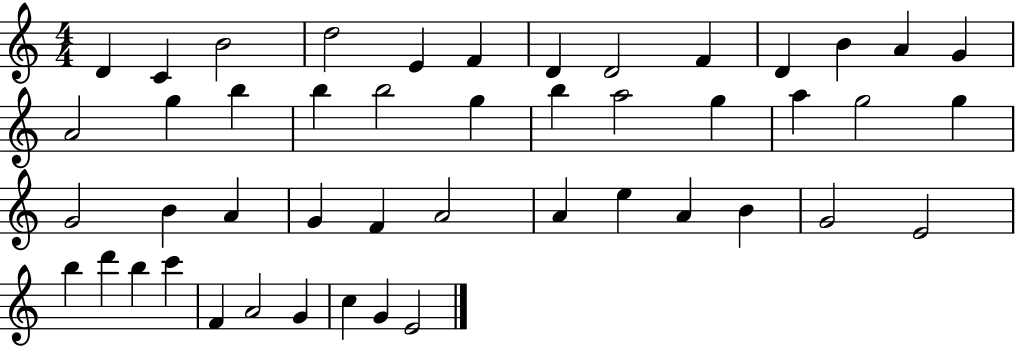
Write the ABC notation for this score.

X:1
T:
M:4/4
L:1/8
K:C
D2 C2 B4 | d4 E2 F2 | D2 D4 F2 | D2 B2 A2 G2 |
A4 g2 b2 | b2 b4 g2 | b2 a4 g2 | a2 g4 g2 |
G4 B2 A2 | G2 F2 A4 | A2 e2 A2 B2 | G4 E4 |
b2 d'2 b2 c'2 | F2 A4 G2 | c2 G2 E4 |]